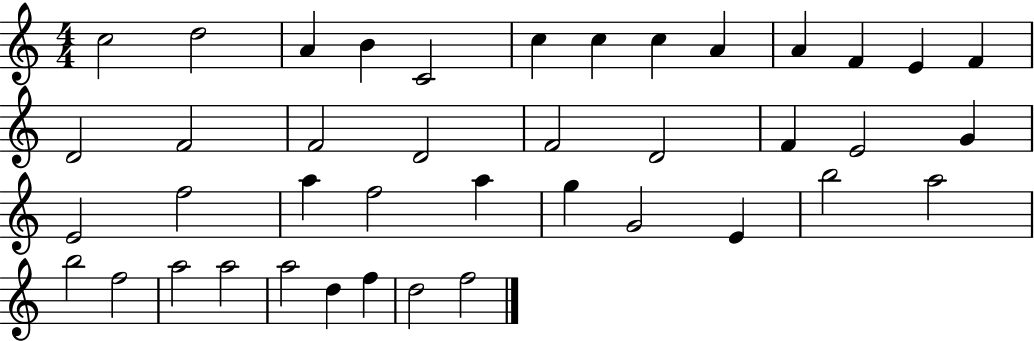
{
  \clef treble
  \numericTimeSignature
  \time 4/4
  \key c \major
  c''2 d''2 | a'4 b'4 c'2 | c''4 c''4 c''4 a'4 | a'4 f'4 e'4 f'4 | \break d'2 f'2 | f'2 d'2 | f'2 d'2 | f'4 e'2 g'4 | \break e'2 f''2 | a''4 f''2 a''4 | g''4 g'2 e'4 | b''2 a''2 | \break b''2 f''2 | a''2 a''2 | a''2 d''4 f''4 | d''2 f''2 | \break \bar "|."
}